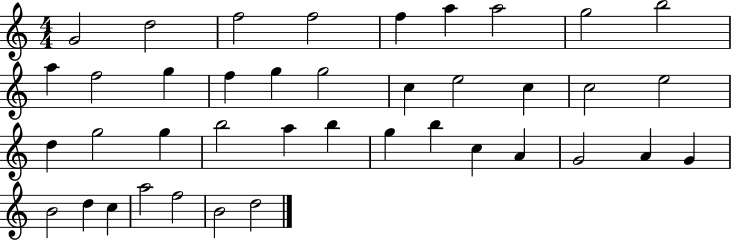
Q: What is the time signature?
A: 4/4